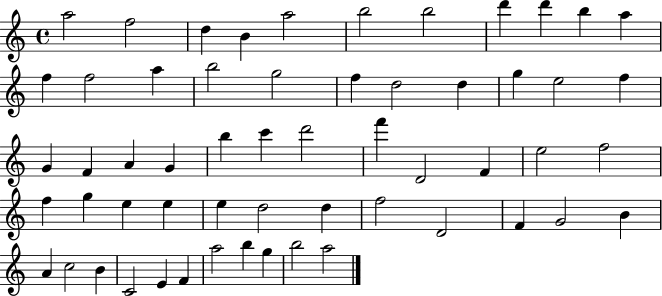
X:1
T:
M:C
L:1/8
K:C
a4 f4 | d2 B2 a4 | b4 b4 | d'2 d'2 b2 a2 |
f2 f4 a2 | b4 g4 | f2 d4 d2 | g2 e4 f2 |
G2 F2 A2 G2 | b2 c'2 d'4 | f'2 D4 F2 | e4 f4 |
f2 g2 e2 e2 | e2 d4 d2 | f4 D4 | F2 G4 B2 |
A2 c4 B2 | C4 E2 F2 | a4 b2 g2 | b4 a4 |]